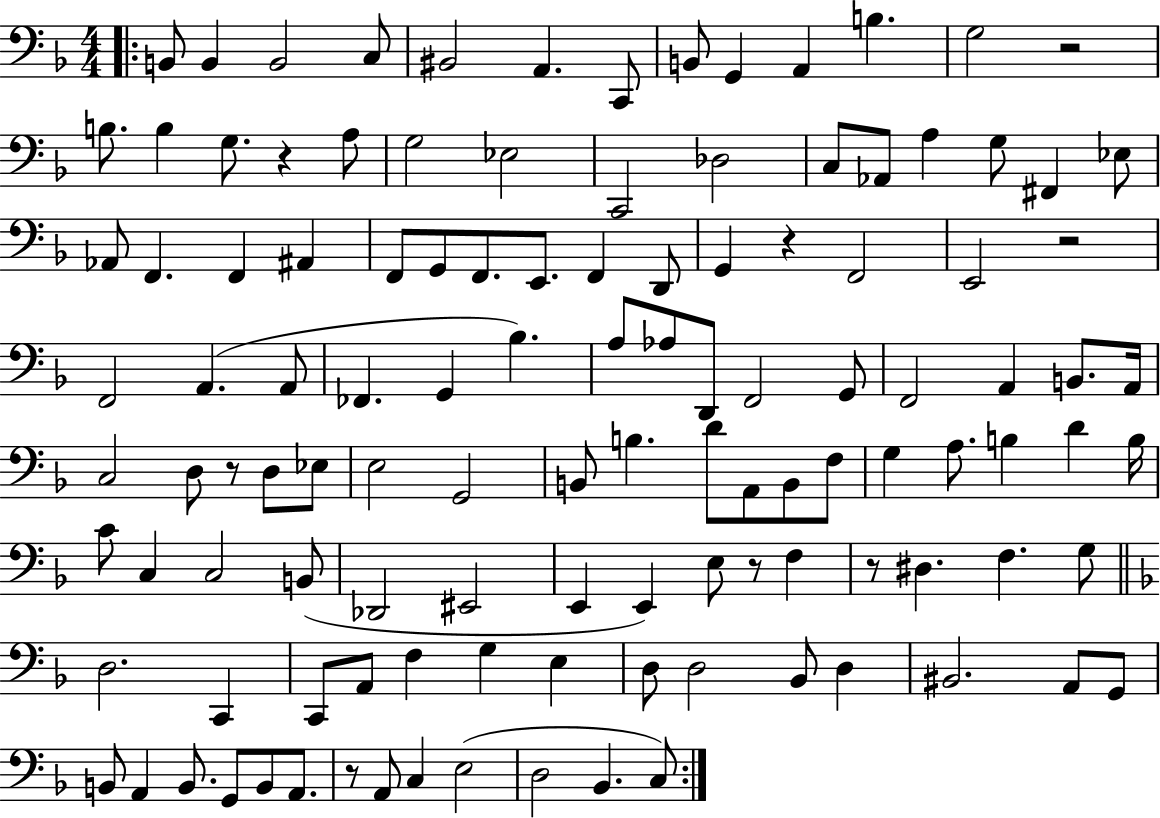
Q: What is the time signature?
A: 4/4